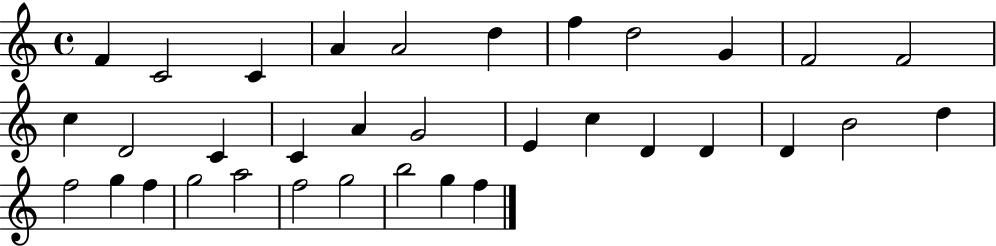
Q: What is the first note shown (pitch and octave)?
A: F4